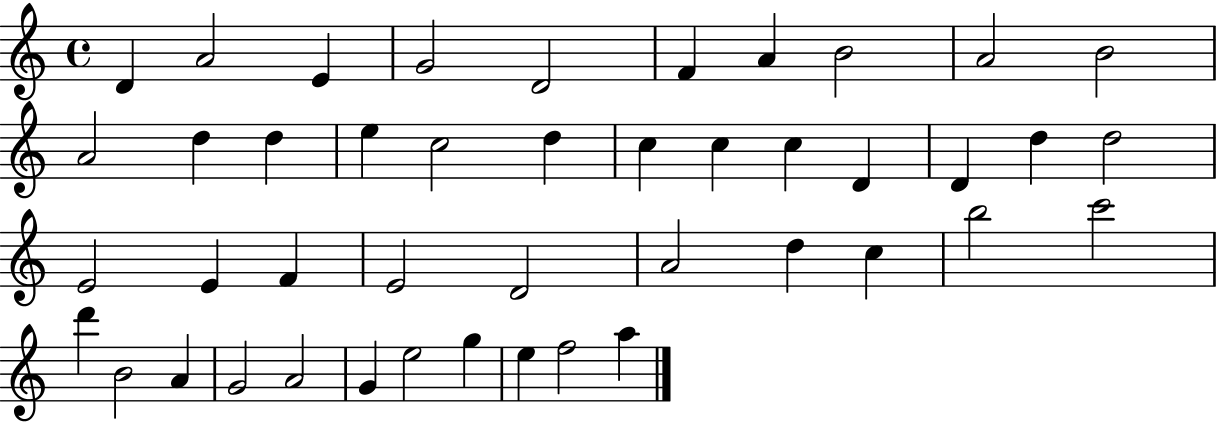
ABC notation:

X:1
T:
M:C
L:1/8
K:C
D2 A4 E2 | G4 D4 | F2 A2 B4 | A4 B4 |
A4 d2 d2 | e2 c4 d2 | c2 c2 c2 D2 | D2 d2 d4 |
E4 E2 F2 | E4 D4 | A4 d2 c2 | b4 c'4 |
d'2 B4 A2 | G4 A4 | G2 e4 g2 | e2 f4 a2 |]